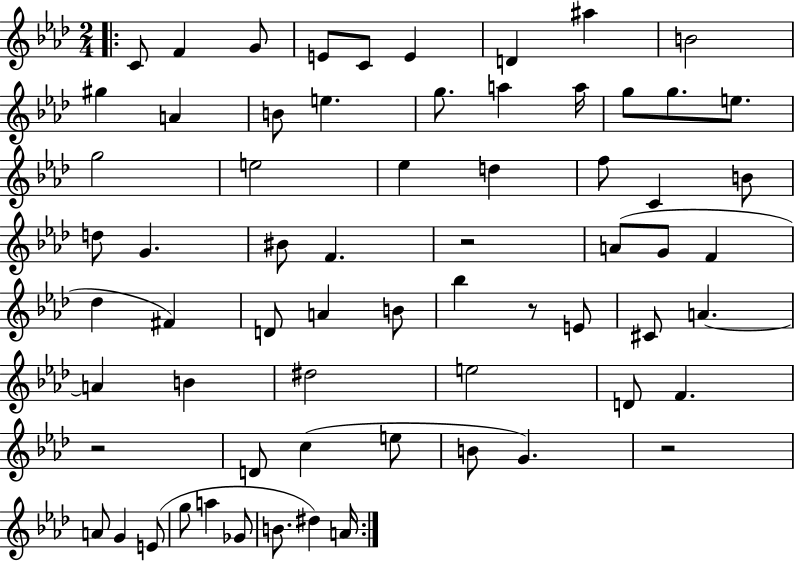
X:1
T:
M:2/4
L:1/8
K:Ab
|: C F2 G | =E C =E2 | =D2 ^a2 | =B4 |
^g2 =A2 | =B =e3 | g3/2 =a2 =a/2 | g g3/2 =e3/2 |
g4 | =e4 | e2 =d2 | f C2 =B |
=d G3 | ^B F3 | z4 | (=A G F2 |
d2 ^F2) | =D =A2 =B | b2 z =E | ^C =A3- |
=A2 =B2 | ^d4 | =e4 | =D F3 |
z4 | =D (c2 =e | =B G3) | z4 |
=A G2 (=E | g =a2 _G | =B3/2 ^d2) =A/2 :|